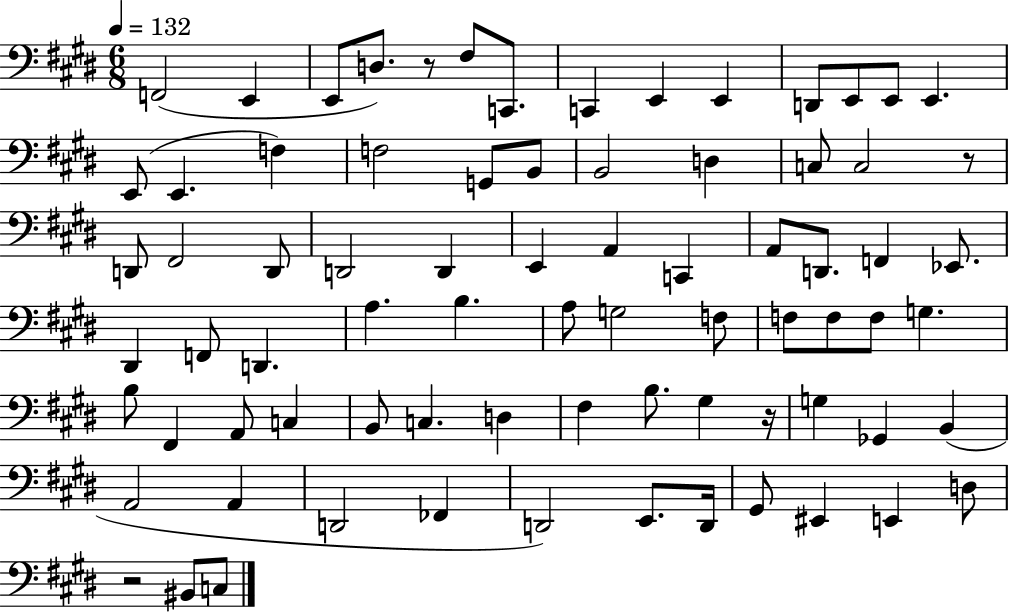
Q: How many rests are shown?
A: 4